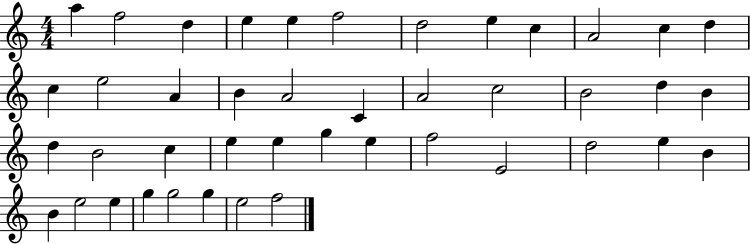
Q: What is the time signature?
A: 4/4